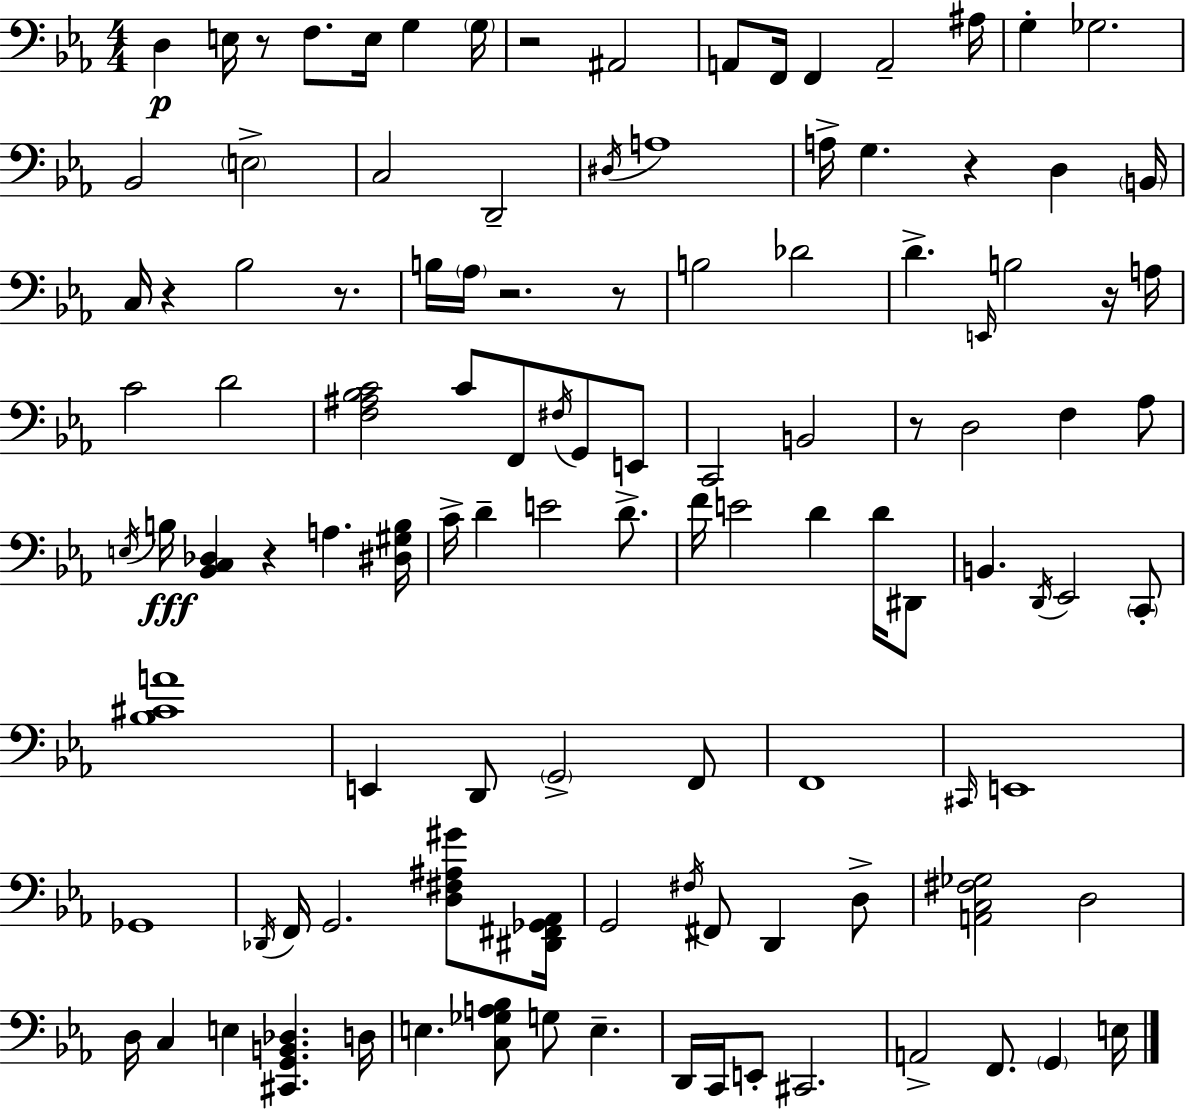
X:1
T:
M:4/4
L:1/8
K:Eb clef=bass
!p!D,2 =E,/2 z F,3/2 =E,/2 G,2 G,/2 | z4 ^A,,4 | =A,, F,,/2 F,,2 !tenuto!=A,,4 ^A,/2 | .G,2 _G,6 |
B,,4 !accent!=E,4 | C,4 !tenuto!D,,4 | {/^D,/2} =A,8 | !accent!=A,/2 G,3 z2 D,2 =B,,/2 |
C,/2 z2 B,4 z3/2 | =B,/2 A,/2 z6 z | =B,4 _D4 | !accent!D3 {=E,,/2} =B,4 z/2 =A,/2 |
C4 D4 | [F,^A,B,C]4 C F,, {/^F,/2} G,, =E,, | C,,4 =B,,4 | z D,4 F,2 A, |
{/=E,/2} !fff!=B,/2 [_B,,C,_D,]2 z2 =A,3 [^D,^G,=B,]/2 | !accent!C/2 !tenuto!D2 =E4 !accent!D3/2 | F/2 =E4 D2 D/2 ^D,, | =B,,3 {/D,,/2} E,,4 .C,, |
[B,^C=A]8 | =E,,2 D,, !accent!G,,4 F,, | F,,8 | {^C,,/2} =E,,8 |
_G,,8 | {/_D,,/2} F,,/2 G,,6 [=D,^F,^A,^G] [^D,,^F,,_G,,_A,,]/2 | G,,4 {/^F,/2} ^F,, D,,2 !accent!D, | [=A,,C,^F,_G,]4 D,4 |
D,/2 C,2 =E,2 [^C,,G,,=B,,_D,]3 =D,/2 | =E,3 [C,_G,=A,B,] =G, !tenuto!=E,3 | D,,/2 C,,/2 .=E,, ^C,,6 | !accent!=A,,4 F,,3/2 G,,2 =E,/2 |]